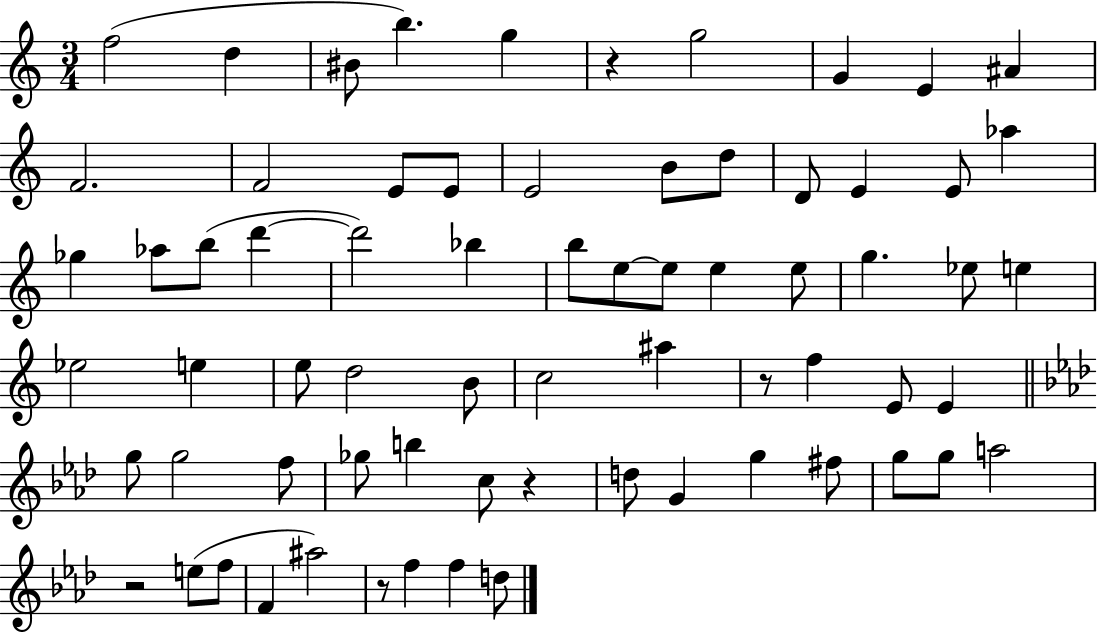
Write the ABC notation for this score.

X:1
T:
M:3/4
L:1/8
K:C
(f4 d2 | ^B =b3) g2 | z2 g4 | G2 E2 ^A2 |
F6 | F4 E E | E4 B d | D E2 E _a2 |
_g2 _a (b d'2- | d'4) _b2 | b e- e e2 e | g3 _e =e2 |
_e4 =e2 | e d4 B | c4 ^a2 | z f2 E E2 ||
K:Ab
g g4 f | _g =b2 c z2 | =d G2 g2 ^f | g g =a4 |
z4 (=e f | F2 ^a4) | z f2 f2 =d |]